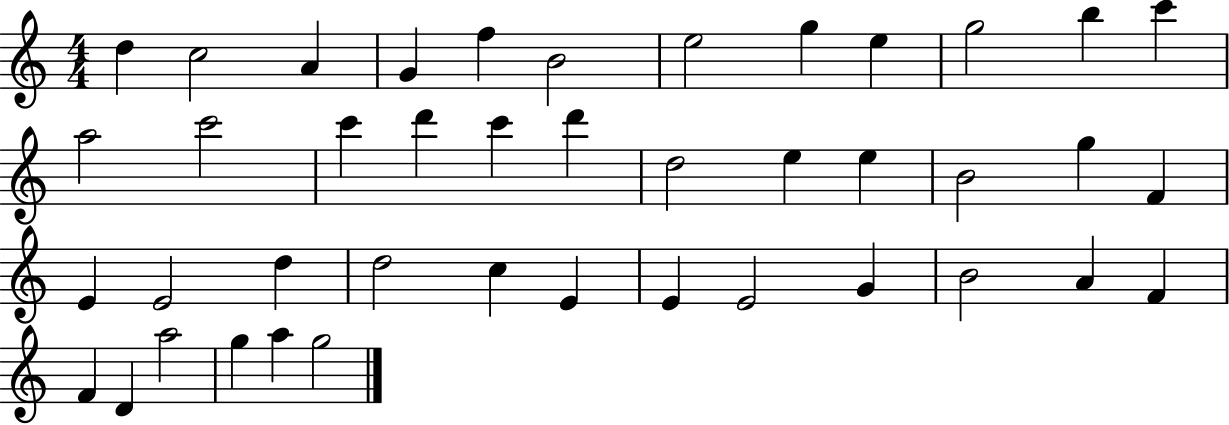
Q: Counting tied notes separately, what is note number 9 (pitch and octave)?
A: E5